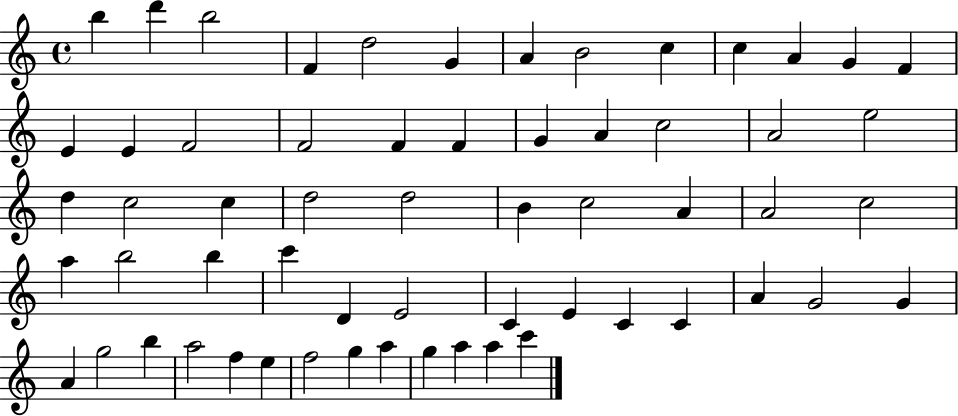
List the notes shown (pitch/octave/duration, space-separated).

B5/q D6/q B5/h F4/q D5/h G4/q A4/q B4/h C5/q C5/q A4/q G4/q F4/q E4/q E4/q F4/h F4/h F4/q F4/q G4/q A4/q C5/h A4/h E5/h D5/q C5/h C5/q D5/h D5/h B4/q C5/h A4/q A4/h C5/h A5/q B5/h B5/q C6/q D4/q E4/h C4/q E4/q C4/q C4/q A4/q G4/h G4/q A4/q G5/h B5/q A5/h F5/q E5/q F5/h G5/q A5/q G5/q A5/q A5/q C6/q